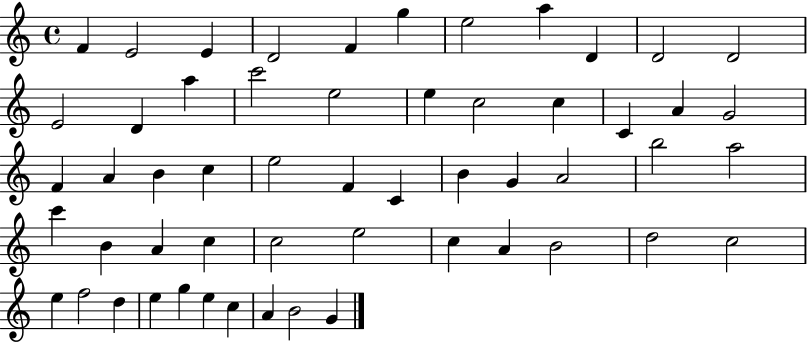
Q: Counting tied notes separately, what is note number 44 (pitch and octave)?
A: D5